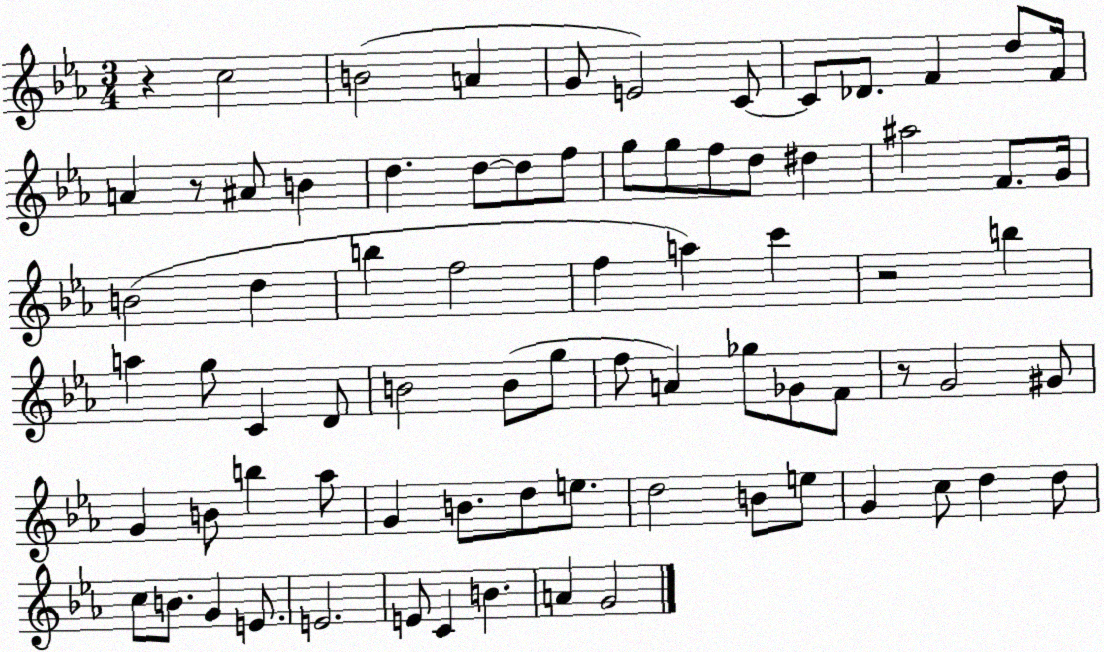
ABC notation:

X:1
T:
M:3/4
L:1/8
K:Eb
z2 c4 | (=B4 =A2 | G =E4) C- | C _D3/2 F2 =d F/2 |
=A2 z ^A =B2 | d3 d- d f | g g f d ^d2 | ^a4 F3/2 G/2 |
(=B4 d2 | =b2 f4 | f2 =a2) c'2 | z4 =b2 |
=a2 g C2 D | =B4 (=B g | f =A2) _g _G F | z G4 ^G |
G2 =B =b2 a | G2 =B3/2 d =e3/2 | d4 =B =e | G2 c d2 d |
c =B3/2 G2 =E3/2 | =E6 | =E C2 =B3 | =A2 G4 |]